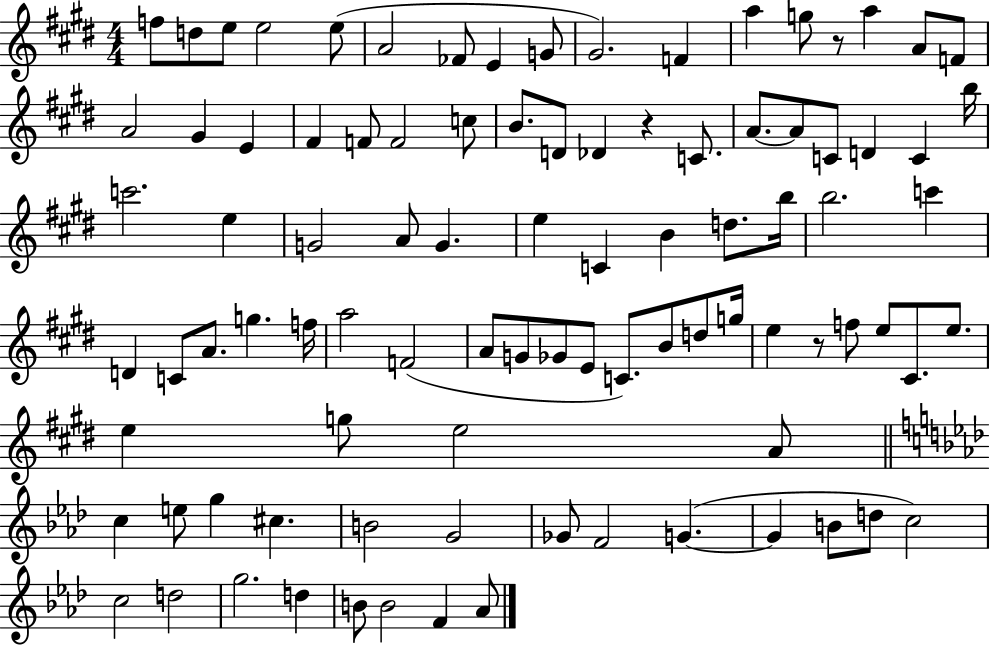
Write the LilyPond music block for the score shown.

{
  \clef treble
  \numericTimeSignature
  \time 4/4
  \key e \major
  f''8 d''8 e''8 e''2 e''8( | a'2 fes'8 e'4 g'8 | gis'2.) f'4 | a''4 g''8 r8 a''4 a'8 f'8 | \break a'2 gis'4 e'4 | fis'4 f'8 f'2 c''8 | b'8. d'8 des'4 r4 c'8. | a'8.~ a'8 c'8 d'4 c'4 b''16 | \break c'''2. e''4 | g'2 a'8 g'4. | e''4 c'4 b'4 d''8. b''16 | b''2. c'''4 | \break d'4 c'8 a'8. g''4. f''16 | a''2 f'2( | a'8 g'8 ges'8 e'8 c'8.) b'8 d''8 g''16 | e''4 r8 f''8 e''8 cis'8. e''8. | \break e''4 g''8 e''2 a'8 | \bar "||" \break \key aes \major c''4 e''8 g''4 cis''4. | b'2 g'2 | ges'8 f'2 g'4.~( | g'4 b'8 d''8 c''2) | \break c''2 d''2 | g''2. d''4 | b'8 b'2 f'4 aes'8 | \bar "|."
}